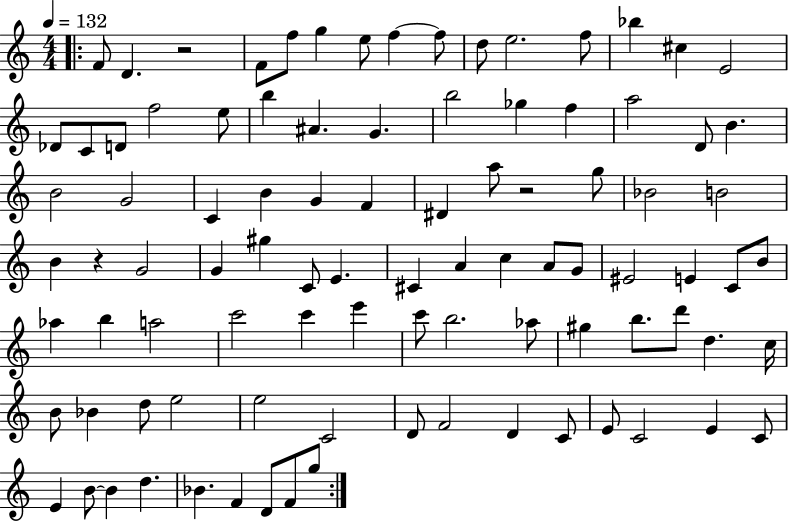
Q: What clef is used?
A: treble